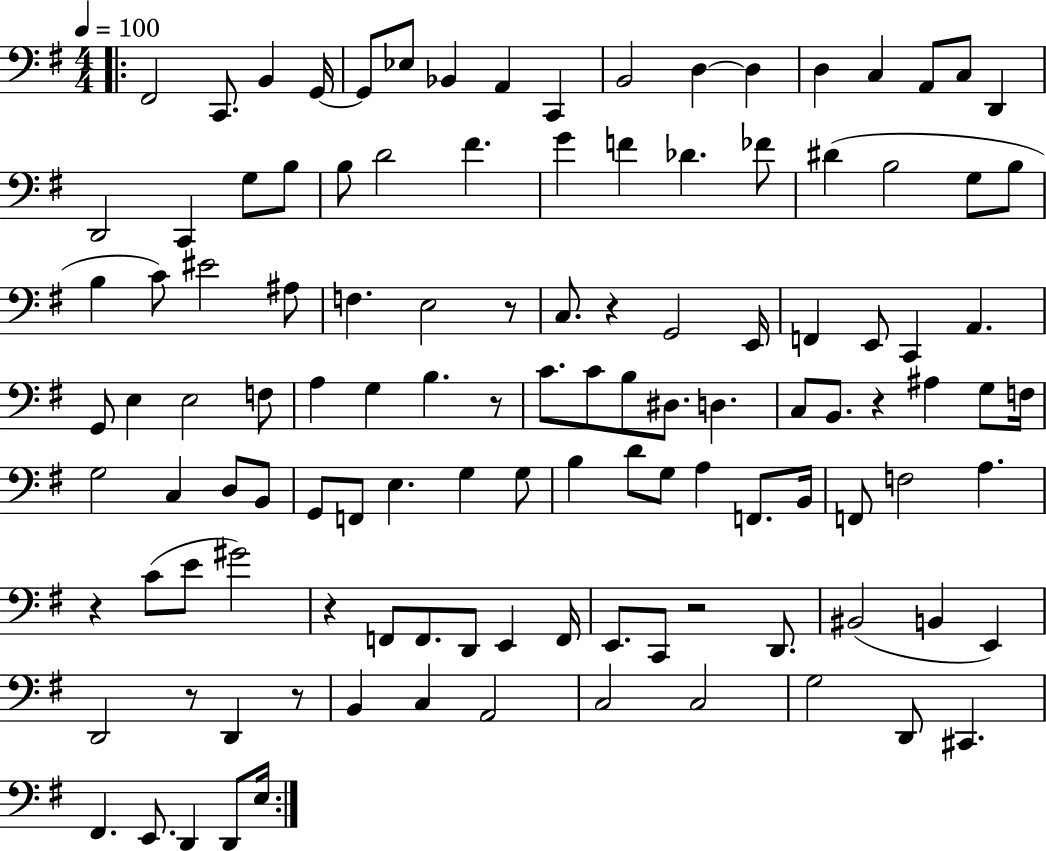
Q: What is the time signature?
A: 4/4